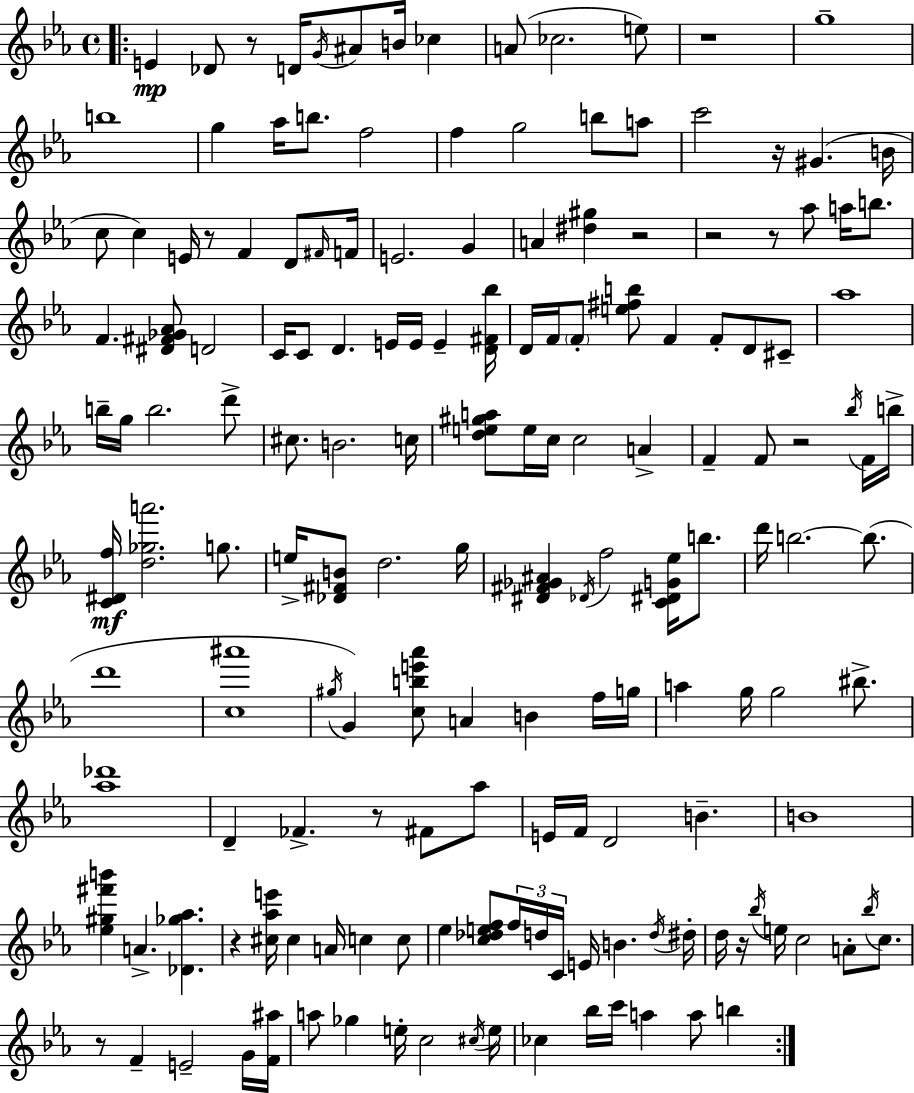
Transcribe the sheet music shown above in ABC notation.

X:1
T:
M:C
L:1/8
K:Eb
|: !mp!=E2 _D z =D/2 {/G/2} ^A =B/2 _c2 | (=A _c6 =e) | z8 | !tenuto!g8 |
=b8 | g2 a/2 =b3/2 f4 | f2 g4 =b =a | c'4 z/2 (^G3 =B/2 |
c c2) =E/2 z F2 D {^F/2} =F/2 | =E6 G2 | =A2 [^d^g]2 z4 | z4 z a =a/2 =b3/2 |
F3 [^D^F_GA] =D4 | C/2 C D3 =E/2 =E/2 !tenuto!=E2 [D^Fb]/2 | D/2 F/2 .F [=e^f=b] =F2 .=F D !tenuto!^C | a8 |
!tenuto!=b/2 g/2 =b6 !accent!d' | ^c3/2 =B6 =c/2 | [d=e^g=a] =e/2 c/2 c4 !accent!=A2 | !tenuto!F2 F z4 {/b/2} F/2 !accent!=b/2 |
!mf![C^Df]/2 [=d_g=a']6 =g3/2 | !accent!=e/2 [_D^F=B] =d6 g/2 | [^D^F_G^A]2 {/_D/2} =f4 [C^D=Ge]/2 =b3/2 | d'/2 =b6- (=b3/2 |
d'8 | [c^a']8 | {/^g/2} =G2) [c=b=e'a'] =A2 =B2 f/2 =g/2 | =a2 g/2 g4 !accent!^b3/2 |
[a_d']8 | !tenuto!D2 !accent!_F3 z ^F a | =E/2 F/2 D4 !tenuto!=B3 | =B8 |
[e^g^f'=b']2 !accent!=A3 [_D_g_a]3 | z2 [^ca=e']/2 ^c2 =A/2 =c2 =c | e2 [c_d=ef] (3f/2 =d/2 C/2 =E/2 =B3 {/=d/2} .^d/2 | d/2 z/2 {/b/2} =e/2 c4 .=A {/b/2} c3/2 |
z !tenuto!F2 !tenuto!=E4 G/2 [F^a]/2 | =a _g2 .=e/2 c4 {/^c/2} =e/2 | _c2 b/2 =c'/2 =a2 =a =b2 :|